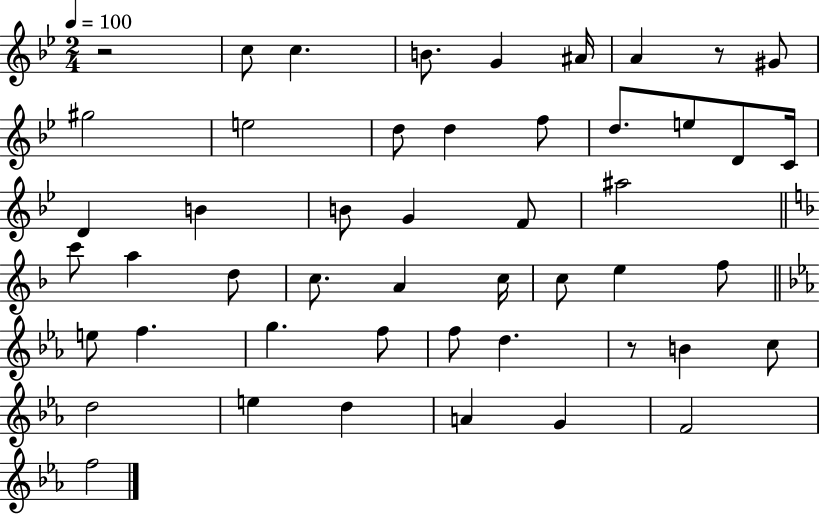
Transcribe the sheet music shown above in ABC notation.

X:1
T:
M:2/4
L:1/8
Q:1/4=100
K:Bb
z4 | c c3 | =B3/2 G2 ^A/2 | A2 z ^G |
^g4 | =e4 | d d2 f | d3/2 =e D C/2 |
D2 =B2 | =B G2 F | ^a4 ||
K:F
c' a2 d | c3/2 A2 c/2 | c e2 f ||
K:Cm
=e f3 | g3 f | f d3 | z =B2 c |
d4 | =e2 d2 | =A2 G2 | F4 |
f4 |]